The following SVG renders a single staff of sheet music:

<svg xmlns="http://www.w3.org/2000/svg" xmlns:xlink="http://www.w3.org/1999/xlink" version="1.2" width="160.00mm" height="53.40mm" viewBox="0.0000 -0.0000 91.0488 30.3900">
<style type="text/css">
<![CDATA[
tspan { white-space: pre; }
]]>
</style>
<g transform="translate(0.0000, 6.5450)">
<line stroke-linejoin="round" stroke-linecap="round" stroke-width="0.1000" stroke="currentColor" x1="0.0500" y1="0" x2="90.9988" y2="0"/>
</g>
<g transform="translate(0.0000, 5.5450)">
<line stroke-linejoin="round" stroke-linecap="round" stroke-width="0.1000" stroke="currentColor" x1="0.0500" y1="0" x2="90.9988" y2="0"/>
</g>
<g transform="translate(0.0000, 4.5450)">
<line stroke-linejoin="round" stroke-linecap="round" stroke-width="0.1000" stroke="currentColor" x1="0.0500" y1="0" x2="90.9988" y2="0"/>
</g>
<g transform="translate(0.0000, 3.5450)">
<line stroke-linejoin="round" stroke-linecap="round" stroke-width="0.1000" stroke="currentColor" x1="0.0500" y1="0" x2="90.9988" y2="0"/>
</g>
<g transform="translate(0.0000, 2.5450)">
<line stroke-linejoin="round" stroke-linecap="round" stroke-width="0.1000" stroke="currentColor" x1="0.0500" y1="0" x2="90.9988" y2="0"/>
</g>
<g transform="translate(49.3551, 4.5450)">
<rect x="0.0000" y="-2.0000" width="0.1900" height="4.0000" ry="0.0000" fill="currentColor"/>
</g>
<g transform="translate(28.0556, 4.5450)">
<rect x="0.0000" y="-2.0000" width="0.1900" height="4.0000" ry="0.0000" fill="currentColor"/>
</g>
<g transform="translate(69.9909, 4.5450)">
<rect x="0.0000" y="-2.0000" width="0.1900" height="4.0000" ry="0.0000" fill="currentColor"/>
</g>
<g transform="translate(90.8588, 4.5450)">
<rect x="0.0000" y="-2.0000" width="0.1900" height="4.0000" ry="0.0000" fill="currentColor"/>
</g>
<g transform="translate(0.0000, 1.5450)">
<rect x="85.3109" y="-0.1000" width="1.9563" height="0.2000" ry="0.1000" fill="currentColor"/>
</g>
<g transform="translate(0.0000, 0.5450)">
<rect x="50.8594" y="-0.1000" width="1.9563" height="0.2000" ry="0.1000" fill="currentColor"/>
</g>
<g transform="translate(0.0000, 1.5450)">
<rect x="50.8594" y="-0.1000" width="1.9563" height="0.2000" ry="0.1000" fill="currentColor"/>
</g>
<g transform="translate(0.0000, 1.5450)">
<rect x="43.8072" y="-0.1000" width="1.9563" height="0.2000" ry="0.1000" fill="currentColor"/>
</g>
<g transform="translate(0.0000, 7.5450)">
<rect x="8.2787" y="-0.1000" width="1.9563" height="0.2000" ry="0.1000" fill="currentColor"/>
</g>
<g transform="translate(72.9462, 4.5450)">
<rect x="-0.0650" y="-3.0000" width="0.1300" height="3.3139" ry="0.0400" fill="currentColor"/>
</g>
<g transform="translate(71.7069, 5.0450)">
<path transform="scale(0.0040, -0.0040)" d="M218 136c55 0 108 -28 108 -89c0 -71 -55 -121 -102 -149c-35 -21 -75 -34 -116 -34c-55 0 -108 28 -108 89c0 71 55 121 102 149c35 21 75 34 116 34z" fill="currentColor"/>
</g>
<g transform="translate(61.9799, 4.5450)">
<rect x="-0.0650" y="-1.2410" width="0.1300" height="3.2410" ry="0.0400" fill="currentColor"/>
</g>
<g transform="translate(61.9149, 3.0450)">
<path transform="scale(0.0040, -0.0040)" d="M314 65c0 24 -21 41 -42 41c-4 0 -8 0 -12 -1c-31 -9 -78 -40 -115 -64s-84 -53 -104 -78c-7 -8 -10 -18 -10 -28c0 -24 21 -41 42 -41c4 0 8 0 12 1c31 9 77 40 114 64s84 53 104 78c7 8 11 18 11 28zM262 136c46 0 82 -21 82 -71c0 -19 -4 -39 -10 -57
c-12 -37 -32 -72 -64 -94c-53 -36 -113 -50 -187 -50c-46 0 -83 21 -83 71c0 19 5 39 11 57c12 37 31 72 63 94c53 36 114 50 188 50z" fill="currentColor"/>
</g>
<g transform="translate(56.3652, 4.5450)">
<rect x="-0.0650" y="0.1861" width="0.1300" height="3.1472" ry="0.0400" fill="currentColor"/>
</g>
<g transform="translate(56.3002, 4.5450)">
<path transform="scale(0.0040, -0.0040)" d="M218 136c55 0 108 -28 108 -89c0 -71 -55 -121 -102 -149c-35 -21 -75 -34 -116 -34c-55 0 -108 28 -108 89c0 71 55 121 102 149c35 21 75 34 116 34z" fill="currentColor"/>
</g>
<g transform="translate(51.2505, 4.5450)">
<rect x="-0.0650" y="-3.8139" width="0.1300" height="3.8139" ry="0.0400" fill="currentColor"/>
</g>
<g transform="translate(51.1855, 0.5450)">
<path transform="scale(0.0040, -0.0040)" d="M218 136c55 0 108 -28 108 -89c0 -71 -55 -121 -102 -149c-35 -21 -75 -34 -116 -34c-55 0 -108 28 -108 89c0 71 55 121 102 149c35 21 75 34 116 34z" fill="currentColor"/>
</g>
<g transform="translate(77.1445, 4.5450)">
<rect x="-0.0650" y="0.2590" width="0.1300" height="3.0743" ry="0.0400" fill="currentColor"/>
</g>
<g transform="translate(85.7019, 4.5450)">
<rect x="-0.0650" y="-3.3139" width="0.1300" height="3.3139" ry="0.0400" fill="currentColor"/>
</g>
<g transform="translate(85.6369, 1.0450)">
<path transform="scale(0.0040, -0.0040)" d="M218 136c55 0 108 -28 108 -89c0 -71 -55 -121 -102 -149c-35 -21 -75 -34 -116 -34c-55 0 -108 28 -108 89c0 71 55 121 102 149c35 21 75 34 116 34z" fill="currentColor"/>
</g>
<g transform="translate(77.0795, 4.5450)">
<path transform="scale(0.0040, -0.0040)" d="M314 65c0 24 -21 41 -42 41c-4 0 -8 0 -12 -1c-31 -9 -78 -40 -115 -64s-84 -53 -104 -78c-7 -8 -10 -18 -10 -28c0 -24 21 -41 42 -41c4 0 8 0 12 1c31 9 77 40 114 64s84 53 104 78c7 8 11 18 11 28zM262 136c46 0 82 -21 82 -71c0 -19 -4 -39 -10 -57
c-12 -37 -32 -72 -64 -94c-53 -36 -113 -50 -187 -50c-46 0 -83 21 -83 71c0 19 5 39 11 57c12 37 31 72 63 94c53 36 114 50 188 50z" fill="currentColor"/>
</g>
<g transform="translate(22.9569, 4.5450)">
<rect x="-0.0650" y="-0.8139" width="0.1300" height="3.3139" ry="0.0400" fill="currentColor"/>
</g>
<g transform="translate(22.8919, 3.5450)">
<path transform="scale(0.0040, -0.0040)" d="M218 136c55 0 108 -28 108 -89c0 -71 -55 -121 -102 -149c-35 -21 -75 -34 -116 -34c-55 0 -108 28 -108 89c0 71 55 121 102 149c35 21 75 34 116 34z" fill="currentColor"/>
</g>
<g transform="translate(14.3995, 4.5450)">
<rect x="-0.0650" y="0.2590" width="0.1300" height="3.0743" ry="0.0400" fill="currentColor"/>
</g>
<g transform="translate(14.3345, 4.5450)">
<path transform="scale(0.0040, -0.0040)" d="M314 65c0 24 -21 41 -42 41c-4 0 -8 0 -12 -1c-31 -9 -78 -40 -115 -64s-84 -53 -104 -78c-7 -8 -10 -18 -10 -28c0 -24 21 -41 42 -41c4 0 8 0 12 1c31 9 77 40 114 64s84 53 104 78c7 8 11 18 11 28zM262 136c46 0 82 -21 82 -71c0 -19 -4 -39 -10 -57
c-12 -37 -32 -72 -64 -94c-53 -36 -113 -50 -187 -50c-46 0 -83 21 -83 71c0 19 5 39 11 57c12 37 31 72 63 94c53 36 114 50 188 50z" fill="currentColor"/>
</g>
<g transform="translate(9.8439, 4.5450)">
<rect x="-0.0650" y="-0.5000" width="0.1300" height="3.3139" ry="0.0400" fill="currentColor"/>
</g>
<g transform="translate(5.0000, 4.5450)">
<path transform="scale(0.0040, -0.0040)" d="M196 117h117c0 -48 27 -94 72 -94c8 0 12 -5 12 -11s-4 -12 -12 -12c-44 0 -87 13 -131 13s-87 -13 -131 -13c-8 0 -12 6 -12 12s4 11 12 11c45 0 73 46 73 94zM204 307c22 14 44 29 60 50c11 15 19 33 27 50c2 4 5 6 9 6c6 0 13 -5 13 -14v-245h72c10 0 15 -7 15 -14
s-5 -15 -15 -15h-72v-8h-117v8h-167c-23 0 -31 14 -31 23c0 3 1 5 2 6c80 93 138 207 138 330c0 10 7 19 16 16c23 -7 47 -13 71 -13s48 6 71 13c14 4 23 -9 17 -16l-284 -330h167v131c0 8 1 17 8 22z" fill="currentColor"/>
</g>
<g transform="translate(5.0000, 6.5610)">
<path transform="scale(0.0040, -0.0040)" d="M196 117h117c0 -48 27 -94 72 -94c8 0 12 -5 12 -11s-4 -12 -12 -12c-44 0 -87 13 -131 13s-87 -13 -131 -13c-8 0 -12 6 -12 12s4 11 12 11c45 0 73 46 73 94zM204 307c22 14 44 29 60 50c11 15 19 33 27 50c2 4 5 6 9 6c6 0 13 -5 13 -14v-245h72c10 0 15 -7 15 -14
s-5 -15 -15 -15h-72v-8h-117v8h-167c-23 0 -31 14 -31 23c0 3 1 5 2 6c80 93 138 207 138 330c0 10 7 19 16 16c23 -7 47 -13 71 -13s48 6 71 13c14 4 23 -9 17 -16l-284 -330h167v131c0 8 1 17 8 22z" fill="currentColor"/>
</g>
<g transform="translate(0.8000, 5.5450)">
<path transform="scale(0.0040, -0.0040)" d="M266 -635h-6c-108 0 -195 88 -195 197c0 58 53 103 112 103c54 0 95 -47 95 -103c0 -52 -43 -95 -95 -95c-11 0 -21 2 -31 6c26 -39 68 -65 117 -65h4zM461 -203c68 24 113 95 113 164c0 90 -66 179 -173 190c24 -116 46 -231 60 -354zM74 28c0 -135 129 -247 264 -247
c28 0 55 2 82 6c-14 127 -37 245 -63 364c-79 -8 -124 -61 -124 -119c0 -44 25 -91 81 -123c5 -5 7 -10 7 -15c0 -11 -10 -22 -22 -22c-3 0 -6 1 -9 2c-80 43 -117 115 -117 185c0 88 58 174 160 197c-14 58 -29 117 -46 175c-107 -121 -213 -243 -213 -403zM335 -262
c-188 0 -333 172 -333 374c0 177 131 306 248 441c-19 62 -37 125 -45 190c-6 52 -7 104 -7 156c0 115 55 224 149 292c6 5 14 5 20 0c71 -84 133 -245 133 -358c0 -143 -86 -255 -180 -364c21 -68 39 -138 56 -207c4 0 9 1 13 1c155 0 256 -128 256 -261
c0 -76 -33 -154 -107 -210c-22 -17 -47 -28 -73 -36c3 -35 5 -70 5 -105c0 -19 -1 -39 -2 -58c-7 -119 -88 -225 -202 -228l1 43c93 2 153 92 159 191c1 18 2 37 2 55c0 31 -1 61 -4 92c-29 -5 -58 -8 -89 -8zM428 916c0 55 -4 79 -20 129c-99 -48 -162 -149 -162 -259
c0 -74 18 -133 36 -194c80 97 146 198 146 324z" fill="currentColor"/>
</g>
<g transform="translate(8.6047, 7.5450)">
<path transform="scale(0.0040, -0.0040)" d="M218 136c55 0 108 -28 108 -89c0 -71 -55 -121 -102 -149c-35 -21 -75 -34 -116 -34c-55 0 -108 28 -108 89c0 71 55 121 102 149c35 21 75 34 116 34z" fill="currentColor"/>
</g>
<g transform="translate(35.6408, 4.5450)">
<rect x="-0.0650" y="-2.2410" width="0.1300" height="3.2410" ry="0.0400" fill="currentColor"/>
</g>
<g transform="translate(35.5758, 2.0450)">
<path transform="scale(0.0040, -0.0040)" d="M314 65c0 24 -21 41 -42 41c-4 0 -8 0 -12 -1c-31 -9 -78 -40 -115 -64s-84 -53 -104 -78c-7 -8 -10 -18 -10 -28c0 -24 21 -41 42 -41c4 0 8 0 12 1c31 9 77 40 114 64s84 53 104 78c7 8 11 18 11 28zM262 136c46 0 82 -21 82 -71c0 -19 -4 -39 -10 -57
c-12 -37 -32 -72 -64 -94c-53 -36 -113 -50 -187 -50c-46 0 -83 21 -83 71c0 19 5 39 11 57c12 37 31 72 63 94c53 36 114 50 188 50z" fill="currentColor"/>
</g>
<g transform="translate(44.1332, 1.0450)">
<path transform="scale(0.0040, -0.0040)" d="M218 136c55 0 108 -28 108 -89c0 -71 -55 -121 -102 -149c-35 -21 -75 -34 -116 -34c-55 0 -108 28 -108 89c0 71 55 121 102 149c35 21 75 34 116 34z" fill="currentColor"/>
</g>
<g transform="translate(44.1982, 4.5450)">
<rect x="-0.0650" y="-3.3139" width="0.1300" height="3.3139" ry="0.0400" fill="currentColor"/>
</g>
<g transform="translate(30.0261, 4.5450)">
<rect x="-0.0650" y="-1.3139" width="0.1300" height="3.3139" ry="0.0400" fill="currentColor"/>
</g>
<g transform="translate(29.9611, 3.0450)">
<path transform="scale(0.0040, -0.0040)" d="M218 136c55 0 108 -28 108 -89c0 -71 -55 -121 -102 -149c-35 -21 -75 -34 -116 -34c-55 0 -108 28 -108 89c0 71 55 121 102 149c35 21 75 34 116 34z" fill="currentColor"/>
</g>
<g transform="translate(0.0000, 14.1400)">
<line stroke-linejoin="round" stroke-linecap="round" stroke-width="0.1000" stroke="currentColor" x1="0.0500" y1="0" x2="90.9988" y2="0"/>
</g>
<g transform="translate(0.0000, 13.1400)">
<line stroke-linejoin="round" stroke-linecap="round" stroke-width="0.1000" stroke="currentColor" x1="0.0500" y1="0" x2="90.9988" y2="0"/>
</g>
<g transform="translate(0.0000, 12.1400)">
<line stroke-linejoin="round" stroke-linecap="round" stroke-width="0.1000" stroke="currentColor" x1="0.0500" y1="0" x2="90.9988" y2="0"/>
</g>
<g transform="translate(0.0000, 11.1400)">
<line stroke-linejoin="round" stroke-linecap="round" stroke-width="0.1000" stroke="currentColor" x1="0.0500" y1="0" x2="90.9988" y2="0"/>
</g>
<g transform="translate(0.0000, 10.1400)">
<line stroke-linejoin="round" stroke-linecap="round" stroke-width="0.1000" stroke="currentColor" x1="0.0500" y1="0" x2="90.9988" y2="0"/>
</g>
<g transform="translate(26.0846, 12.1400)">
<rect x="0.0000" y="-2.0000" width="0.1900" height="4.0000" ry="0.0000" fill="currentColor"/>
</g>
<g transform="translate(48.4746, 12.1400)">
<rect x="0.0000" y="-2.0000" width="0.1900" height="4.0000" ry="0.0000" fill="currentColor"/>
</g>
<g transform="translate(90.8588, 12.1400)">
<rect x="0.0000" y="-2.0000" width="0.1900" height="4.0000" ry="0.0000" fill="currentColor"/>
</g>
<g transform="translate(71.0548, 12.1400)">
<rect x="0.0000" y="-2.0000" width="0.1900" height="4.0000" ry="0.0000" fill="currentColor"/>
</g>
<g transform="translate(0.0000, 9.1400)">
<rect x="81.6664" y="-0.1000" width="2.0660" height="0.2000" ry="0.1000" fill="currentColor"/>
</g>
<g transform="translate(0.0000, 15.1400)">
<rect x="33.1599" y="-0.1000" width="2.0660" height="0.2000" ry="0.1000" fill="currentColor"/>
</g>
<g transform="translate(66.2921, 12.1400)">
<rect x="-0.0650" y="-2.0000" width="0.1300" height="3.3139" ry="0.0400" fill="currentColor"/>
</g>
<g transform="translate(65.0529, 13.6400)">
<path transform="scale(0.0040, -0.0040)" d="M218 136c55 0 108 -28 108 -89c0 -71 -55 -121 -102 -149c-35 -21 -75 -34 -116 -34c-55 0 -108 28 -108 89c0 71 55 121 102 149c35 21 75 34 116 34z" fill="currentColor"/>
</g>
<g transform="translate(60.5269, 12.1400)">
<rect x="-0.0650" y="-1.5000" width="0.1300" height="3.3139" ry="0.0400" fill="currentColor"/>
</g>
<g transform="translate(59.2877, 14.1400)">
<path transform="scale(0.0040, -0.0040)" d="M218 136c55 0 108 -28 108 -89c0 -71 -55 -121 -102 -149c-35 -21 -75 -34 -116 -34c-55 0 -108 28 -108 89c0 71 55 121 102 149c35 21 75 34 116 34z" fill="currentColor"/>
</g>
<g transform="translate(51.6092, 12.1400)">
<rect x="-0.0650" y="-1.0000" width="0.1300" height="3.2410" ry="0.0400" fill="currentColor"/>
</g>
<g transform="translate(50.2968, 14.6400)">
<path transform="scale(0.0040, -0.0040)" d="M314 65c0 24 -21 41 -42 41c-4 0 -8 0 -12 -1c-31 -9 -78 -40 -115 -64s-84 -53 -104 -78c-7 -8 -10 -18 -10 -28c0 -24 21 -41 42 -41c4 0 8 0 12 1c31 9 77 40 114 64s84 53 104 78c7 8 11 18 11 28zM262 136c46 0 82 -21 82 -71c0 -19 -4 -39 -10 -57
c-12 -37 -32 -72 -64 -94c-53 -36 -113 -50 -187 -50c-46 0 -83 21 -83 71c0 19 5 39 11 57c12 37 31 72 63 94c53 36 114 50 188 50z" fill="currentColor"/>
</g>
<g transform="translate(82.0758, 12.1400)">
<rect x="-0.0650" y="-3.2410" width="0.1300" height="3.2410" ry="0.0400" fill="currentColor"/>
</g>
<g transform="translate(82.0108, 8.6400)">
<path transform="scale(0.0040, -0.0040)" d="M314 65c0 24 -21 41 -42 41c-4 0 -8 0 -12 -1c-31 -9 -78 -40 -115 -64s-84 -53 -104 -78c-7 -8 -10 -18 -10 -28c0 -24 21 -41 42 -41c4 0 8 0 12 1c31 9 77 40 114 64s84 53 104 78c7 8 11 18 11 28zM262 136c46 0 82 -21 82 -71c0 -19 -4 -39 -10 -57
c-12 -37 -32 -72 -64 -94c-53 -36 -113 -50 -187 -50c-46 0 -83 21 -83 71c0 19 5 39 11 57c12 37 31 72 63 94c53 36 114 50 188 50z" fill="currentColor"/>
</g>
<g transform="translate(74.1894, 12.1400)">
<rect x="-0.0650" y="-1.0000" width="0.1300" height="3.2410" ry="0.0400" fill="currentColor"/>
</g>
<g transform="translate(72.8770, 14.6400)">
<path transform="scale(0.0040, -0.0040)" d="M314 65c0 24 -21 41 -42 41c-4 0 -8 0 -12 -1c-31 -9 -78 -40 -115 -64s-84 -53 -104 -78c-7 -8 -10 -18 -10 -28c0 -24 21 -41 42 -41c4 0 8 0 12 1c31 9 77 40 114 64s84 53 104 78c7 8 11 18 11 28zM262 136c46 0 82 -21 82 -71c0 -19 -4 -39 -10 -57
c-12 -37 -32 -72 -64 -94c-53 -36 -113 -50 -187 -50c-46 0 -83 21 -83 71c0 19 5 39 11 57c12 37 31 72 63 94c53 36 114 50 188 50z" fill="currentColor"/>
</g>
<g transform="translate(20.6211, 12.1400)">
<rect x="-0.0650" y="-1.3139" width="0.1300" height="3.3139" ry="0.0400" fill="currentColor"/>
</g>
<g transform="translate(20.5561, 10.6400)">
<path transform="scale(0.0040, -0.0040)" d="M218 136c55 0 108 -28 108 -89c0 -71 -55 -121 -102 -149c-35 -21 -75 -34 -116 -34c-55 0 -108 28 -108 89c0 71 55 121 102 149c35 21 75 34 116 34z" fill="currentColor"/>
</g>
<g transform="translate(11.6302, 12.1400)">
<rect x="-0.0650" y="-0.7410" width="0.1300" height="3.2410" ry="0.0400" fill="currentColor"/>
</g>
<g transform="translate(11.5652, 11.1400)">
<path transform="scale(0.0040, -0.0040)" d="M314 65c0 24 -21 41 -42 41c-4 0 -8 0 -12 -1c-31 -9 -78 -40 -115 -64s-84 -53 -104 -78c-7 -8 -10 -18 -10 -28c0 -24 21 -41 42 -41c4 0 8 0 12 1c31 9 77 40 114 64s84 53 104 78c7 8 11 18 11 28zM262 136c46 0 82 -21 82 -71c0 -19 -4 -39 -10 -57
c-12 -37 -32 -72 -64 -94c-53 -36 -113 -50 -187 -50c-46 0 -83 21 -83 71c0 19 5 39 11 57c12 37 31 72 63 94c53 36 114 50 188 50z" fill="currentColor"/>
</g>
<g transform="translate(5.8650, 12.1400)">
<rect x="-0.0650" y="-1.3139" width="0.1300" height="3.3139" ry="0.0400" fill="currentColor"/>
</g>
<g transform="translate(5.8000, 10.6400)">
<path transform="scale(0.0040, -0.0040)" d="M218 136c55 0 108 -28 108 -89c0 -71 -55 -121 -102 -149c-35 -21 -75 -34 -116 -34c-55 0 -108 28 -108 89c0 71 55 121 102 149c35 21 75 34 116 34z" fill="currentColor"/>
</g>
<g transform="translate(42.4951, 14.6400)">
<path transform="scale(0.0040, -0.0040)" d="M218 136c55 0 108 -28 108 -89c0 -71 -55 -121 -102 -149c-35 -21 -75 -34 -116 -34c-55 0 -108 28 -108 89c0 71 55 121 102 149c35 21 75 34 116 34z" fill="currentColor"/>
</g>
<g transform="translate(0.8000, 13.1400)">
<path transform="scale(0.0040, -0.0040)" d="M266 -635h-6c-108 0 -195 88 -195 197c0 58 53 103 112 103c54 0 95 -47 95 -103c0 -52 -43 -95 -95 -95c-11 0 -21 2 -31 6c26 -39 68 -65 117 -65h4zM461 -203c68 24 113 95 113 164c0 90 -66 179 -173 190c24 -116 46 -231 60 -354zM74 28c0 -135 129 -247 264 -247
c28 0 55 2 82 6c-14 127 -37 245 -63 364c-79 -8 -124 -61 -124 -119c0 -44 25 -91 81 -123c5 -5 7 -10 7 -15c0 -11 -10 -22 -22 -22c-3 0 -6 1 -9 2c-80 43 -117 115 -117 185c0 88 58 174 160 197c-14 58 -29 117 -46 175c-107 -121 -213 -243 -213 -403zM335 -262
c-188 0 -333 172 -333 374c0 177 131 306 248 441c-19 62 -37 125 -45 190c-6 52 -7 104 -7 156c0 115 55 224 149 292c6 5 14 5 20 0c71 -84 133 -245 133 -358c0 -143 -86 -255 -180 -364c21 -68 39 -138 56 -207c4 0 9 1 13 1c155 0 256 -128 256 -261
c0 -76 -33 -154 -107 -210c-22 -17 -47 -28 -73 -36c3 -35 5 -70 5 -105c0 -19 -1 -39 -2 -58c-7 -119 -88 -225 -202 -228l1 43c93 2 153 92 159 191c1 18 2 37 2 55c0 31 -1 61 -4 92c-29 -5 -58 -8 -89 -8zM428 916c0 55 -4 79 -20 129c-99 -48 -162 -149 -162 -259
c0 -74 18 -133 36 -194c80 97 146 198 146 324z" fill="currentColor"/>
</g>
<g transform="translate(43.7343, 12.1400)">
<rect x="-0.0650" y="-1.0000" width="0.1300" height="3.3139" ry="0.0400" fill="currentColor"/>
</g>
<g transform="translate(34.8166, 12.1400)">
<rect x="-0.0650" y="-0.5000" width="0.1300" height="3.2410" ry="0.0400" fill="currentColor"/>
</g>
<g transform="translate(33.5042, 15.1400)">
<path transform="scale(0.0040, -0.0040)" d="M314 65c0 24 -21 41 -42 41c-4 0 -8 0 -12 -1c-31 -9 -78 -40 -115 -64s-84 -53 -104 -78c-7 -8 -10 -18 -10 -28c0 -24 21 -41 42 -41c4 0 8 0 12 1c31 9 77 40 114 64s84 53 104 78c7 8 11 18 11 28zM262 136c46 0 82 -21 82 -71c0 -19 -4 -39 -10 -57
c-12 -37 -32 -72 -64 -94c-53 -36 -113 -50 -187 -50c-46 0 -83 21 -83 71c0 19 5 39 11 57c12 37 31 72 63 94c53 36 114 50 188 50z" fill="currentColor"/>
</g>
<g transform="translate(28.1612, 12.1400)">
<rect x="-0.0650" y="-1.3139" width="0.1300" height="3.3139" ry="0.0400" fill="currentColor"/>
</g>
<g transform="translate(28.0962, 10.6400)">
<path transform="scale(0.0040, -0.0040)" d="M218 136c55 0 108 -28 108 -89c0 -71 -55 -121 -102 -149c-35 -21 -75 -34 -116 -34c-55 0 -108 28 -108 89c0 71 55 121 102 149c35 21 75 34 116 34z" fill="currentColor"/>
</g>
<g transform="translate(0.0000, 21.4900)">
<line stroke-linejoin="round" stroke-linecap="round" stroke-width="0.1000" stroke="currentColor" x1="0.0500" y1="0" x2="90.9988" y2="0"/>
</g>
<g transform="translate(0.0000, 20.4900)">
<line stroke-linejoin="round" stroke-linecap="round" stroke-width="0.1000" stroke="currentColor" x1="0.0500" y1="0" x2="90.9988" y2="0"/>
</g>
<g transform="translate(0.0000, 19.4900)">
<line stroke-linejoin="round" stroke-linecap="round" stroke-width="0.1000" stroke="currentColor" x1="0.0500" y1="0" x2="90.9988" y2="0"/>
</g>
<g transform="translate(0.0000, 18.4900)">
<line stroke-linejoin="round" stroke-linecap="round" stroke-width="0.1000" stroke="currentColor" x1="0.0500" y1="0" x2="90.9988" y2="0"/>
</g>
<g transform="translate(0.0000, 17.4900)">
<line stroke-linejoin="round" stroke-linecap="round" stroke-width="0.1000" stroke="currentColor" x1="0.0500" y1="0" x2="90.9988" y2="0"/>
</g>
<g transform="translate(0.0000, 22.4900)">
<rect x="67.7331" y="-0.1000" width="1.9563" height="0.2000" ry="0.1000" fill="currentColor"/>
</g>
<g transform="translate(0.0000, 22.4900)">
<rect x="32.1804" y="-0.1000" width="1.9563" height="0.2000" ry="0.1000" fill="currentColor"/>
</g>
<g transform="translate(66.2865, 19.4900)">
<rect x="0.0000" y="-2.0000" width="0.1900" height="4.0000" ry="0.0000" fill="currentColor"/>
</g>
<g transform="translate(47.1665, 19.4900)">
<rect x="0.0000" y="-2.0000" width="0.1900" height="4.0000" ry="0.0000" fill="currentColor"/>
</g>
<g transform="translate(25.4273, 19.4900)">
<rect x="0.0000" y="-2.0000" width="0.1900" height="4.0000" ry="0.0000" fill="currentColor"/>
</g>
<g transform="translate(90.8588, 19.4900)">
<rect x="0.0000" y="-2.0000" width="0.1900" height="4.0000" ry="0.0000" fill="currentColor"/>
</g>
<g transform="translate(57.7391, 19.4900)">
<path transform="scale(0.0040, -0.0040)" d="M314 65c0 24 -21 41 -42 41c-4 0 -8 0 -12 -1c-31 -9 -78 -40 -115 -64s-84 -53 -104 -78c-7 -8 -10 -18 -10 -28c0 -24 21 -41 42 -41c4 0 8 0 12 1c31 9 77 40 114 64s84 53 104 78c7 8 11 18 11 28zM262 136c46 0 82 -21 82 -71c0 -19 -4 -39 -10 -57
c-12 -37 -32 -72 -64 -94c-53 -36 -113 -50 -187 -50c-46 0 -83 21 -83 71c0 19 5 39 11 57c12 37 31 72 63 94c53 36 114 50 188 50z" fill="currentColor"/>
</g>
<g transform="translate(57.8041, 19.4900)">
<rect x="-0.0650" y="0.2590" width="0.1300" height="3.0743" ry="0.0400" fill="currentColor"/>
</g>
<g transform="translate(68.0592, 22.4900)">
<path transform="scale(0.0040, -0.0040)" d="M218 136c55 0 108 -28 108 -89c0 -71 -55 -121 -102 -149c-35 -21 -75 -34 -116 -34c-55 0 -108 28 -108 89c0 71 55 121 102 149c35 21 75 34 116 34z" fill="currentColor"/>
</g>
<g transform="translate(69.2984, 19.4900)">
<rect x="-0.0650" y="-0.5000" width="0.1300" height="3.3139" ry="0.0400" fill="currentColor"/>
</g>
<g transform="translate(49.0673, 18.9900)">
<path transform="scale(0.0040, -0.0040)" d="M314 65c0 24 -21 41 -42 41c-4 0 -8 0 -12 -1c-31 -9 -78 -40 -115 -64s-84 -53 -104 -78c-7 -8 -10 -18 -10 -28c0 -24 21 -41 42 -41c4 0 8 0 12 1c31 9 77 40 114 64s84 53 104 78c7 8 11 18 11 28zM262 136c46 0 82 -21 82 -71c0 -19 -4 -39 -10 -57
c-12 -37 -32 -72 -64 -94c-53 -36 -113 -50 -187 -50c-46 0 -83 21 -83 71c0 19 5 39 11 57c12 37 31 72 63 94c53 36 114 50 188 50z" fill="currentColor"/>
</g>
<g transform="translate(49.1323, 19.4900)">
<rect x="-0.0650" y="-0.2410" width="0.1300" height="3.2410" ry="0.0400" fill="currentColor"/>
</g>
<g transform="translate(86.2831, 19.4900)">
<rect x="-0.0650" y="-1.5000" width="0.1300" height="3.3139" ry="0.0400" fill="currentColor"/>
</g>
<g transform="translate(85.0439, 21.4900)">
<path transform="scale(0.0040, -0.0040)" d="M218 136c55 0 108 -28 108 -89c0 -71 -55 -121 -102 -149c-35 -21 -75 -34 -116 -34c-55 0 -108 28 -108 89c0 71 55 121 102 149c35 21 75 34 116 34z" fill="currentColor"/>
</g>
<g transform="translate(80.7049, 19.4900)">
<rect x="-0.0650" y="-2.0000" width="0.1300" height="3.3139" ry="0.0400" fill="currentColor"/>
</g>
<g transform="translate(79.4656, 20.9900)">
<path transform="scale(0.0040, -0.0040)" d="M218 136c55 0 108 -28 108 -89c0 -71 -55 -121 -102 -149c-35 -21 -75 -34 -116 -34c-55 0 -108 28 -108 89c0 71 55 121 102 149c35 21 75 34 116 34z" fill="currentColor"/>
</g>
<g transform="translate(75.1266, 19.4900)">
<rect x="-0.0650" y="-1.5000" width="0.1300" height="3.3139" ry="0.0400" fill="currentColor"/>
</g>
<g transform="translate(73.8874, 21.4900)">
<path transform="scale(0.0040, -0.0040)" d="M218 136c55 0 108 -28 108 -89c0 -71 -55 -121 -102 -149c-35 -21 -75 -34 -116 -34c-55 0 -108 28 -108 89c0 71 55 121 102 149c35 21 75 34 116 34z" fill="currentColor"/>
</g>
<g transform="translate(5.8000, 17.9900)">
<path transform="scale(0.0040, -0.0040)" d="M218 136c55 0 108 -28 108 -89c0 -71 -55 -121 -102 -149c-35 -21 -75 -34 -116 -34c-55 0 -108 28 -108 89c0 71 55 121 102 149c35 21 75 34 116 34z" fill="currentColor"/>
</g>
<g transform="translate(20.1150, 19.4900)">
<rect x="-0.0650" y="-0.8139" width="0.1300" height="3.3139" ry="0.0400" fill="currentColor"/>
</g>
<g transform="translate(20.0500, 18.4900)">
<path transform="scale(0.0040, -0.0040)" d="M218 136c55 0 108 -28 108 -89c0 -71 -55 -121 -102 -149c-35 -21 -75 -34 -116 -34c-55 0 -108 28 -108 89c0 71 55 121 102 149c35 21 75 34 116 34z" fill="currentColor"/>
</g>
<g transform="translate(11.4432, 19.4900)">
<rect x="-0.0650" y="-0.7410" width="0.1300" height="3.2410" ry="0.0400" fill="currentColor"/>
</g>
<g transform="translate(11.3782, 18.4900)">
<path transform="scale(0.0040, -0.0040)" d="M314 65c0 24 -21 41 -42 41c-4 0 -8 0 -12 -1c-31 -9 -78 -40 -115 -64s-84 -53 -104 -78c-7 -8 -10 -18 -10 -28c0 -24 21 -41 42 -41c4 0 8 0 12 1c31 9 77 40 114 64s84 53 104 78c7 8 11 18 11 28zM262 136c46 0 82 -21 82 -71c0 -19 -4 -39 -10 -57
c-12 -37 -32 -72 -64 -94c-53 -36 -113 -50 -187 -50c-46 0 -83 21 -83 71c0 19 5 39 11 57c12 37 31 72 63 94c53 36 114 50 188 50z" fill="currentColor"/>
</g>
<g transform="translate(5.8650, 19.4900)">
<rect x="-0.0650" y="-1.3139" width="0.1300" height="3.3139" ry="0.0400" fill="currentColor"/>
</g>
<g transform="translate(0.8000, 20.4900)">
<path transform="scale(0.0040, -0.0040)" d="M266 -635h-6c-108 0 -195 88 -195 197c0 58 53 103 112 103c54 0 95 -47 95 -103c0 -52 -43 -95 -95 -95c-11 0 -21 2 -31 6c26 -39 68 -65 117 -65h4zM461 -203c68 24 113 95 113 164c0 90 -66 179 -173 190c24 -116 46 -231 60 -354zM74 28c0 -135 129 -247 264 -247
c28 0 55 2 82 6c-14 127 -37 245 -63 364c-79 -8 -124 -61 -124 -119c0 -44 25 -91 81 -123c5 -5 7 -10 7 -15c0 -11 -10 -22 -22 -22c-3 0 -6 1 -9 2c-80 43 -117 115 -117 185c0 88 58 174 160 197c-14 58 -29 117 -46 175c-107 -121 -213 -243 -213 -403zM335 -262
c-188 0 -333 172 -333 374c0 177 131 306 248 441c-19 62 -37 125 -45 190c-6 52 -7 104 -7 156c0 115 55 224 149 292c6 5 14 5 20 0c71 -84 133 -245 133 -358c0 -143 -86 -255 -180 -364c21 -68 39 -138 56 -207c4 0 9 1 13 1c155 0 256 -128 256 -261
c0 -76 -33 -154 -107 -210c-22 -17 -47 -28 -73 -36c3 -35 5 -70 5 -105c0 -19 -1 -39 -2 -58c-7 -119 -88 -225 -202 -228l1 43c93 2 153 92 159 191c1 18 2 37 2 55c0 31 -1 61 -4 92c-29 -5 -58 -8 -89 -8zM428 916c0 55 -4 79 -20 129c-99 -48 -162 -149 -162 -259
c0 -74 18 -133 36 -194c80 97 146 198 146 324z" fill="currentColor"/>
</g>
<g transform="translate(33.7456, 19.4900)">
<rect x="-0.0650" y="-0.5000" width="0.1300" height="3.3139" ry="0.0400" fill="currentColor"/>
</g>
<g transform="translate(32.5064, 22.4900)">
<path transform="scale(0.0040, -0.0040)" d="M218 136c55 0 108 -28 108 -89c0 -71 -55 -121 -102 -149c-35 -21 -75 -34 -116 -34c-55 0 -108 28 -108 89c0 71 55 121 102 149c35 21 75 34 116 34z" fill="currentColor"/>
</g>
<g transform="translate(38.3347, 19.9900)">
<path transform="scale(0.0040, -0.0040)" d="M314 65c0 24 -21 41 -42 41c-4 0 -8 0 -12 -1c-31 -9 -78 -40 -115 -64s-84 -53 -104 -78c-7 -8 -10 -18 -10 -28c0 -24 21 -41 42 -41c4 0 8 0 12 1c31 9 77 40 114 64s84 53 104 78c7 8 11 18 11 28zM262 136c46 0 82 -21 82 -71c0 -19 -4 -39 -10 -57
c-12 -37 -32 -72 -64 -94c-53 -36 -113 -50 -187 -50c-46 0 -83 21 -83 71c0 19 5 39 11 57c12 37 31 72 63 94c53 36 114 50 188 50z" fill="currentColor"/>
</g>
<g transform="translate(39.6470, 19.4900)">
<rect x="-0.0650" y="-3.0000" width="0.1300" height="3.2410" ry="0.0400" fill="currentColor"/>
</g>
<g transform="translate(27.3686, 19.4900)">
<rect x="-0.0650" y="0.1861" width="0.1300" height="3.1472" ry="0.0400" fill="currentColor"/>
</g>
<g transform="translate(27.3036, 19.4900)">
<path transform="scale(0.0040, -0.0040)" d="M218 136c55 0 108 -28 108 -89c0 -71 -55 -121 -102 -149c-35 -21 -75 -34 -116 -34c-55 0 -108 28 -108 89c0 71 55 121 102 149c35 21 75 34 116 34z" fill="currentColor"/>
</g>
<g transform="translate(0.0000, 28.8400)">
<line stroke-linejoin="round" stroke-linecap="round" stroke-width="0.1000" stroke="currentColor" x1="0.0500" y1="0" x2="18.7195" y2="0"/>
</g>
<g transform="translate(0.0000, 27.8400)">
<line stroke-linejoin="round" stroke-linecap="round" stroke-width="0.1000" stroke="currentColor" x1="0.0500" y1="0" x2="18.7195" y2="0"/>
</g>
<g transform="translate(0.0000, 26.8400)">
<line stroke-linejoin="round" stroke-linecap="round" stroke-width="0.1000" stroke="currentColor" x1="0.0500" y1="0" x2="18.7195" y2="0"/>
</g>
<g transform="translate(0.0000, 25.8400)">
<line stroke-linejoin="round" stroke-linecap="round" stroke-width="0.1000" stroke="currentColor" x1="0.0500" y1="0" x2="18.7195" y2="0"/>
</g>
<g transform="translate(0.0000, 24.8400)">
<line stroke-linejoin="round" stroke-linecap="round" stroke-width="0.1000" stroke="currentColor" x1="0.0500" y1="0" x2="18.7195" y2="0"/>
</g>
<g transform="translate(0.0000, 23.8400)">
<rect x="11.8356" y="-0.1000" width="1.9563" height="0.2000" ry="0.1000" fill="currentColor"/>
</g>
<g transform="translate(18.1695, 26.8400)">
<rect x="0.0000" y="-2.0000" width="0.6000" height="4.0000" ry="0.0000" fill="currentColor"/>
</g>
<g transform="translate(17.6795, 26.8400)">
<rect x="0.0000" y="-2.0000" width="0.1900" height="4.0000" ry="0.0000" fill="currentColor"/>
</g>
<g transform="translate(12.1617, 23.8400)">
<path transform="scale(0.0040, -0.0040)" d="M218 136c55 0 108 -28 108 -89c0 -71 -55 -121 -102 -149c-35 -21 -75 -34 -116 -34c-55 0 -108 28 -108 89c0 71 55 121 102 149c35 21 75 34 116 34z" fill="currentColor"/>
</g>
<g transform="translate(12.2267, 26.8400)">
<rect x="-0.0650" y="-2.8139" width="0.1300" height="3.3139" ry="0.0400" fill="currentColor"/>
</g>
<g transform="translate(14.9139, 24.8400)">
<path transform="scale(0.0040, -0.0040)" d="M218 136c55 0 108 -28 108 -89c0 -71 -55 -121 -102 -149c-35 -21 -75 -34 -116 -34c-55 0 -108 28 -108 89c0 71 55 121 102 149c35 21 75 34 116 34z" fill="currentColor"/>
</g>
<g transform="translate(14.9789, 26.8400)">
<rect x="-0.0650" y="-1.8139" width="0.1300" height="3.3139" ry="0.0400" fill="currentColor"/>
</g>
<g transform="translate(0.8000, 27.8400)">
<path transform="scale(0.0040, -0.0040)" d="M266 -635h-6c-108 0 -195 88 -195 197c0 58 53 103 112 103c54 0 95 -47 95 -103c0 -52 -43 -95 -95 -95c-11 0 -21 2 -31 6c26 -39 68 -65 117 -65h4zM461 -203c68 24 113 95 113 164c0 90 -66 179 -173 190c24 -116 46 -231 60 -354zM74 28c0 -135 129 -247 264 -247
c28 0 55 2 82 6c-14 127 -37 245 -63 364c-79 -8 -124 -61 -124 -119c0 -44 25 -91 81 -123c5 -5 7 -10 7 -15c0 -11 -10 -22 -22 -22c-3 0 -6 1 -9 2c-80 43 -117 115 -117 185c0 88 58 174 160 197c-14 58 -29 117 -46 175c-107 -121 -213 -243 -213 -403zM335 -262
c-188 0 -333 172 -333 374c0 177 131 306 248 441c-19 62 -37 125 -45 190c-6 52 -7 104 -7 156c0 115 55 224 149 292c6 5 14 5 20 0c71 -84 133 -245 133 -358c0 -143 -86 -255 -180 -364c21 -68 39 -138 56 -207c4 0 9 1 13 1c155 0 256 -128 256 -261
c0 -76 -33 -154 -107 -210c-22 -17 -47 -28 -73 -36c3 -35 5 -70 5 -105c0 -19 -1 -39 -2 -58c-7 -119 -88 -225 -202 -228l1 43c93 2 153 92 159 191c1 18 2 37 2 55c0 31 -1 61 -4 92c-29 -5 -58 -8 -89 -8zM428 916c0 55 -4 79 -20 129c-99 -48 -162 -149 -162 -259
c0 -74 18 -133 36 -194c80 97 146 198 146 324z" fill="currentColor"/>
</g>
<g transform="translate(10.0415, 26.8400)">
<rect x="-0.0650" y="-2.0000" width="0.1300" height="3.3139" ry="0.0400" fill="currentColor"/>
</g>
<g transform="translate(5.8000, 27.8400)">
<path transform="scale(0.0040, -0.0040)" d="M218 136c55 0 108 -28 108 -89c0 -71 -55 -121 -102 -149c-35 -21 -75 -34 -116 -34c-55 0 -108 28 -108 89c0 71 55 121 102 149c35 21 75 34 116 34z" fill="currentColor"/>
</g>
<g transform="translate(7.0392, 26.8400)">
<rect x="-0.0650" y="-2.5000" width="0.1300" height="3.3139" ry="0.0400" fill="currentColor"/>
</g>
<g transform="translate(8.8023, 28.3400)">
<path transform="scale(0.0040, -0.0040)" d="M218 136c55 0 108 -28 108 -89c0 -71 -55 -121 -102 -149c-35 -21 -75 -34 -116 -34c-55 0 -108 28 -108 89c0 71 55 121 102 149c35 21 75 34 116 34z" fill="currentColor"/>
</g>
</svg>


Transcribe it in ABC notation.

X:1
T:
M:4/4
L:1/8
K:C
C2 B4 d2 | e2 g4 b2 | c'2 B2 e4 | A2 B4 b2 |
e2 d4 e2 | e2 C4 D2 | D4 E2 F2 | D4 b4 |
e2 d4 d2 | B2 C2 A4 | c4 B4 | C2 E2 F2 E2 |
G2 F2 a2 f2 |]